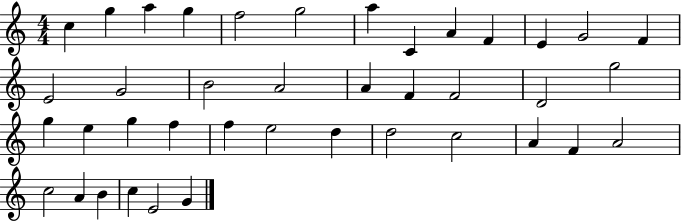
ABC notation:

X:1
T:
M:4/4
L:1/8
K:C
c2 g2 a2 g2 | f4 g4 | a2 C2 A2 F2 | E2 G4 F2 |
E4 G4 | B4 A4 | A2 F2 F4 | D4 g4 |
g2 e2 g2 f2 | f2 e4 d2 | d4 c4 | A2 F2 A4 |
c4 A2 B2 | c2 E4 G2 |]